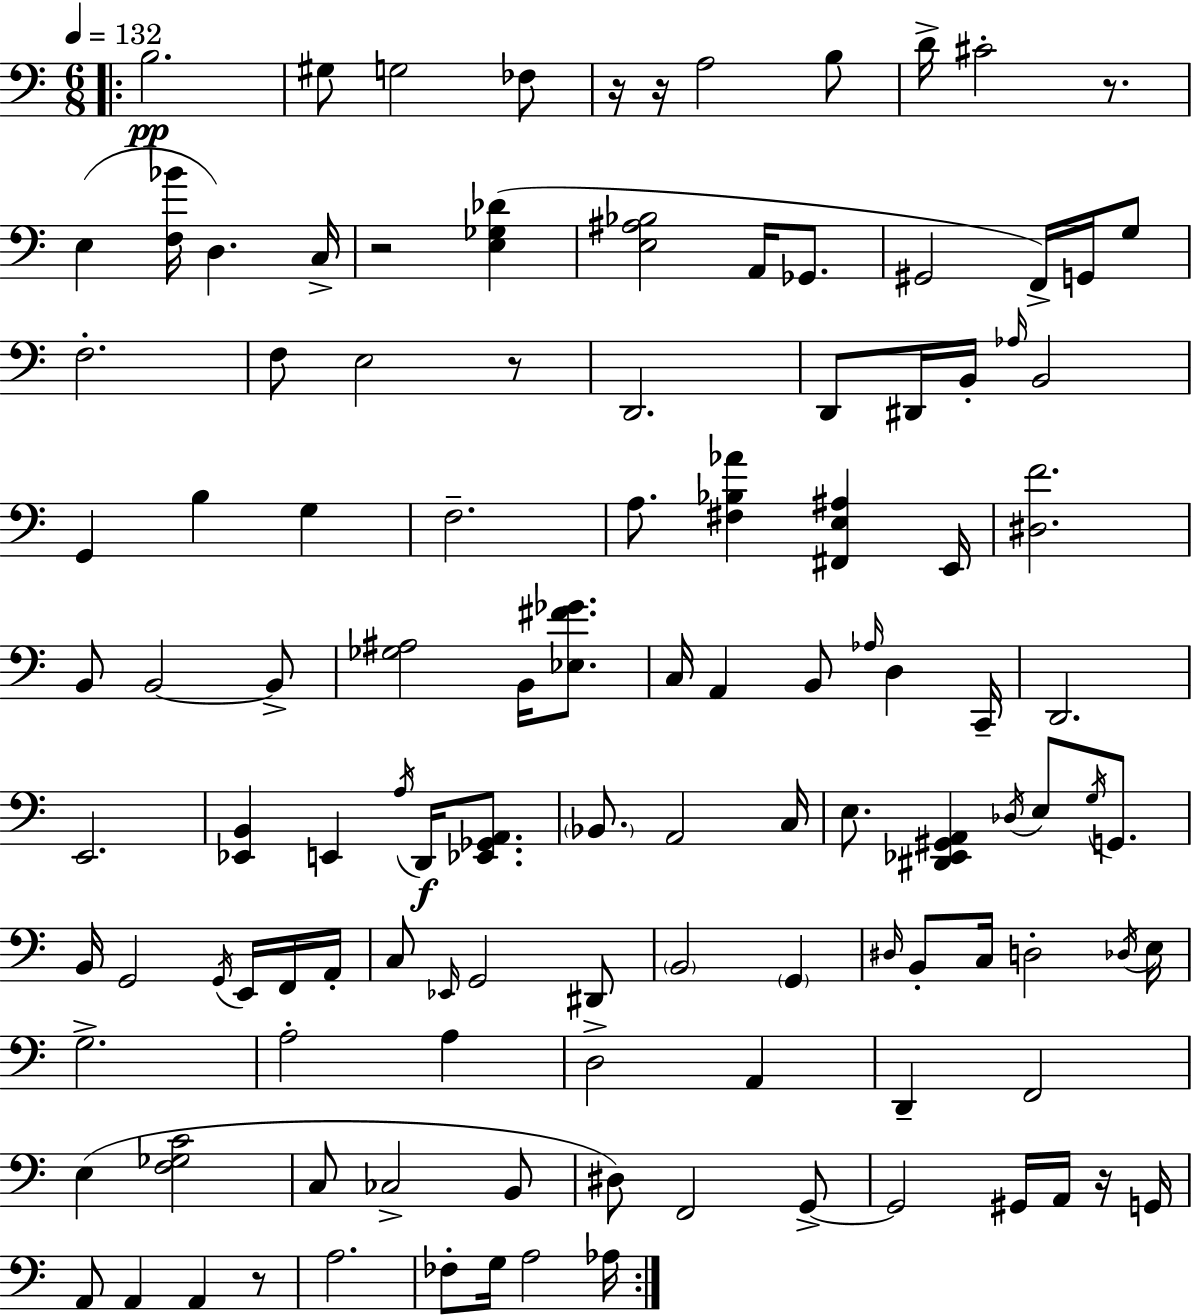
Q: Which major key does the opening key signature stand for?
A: C major